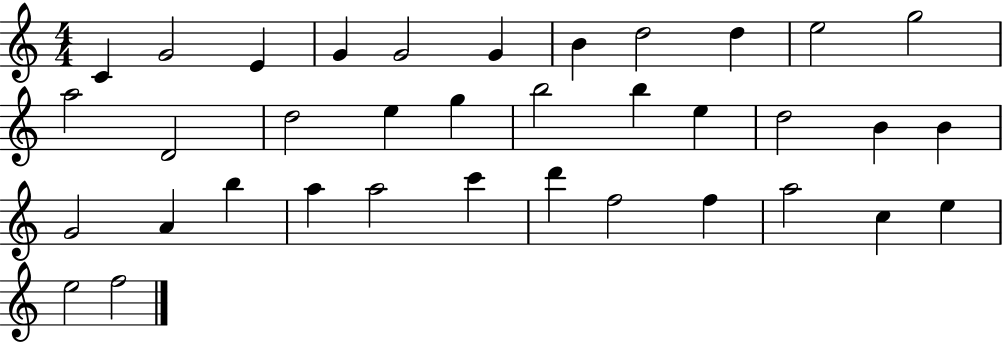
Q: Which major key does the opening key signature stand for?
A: C major